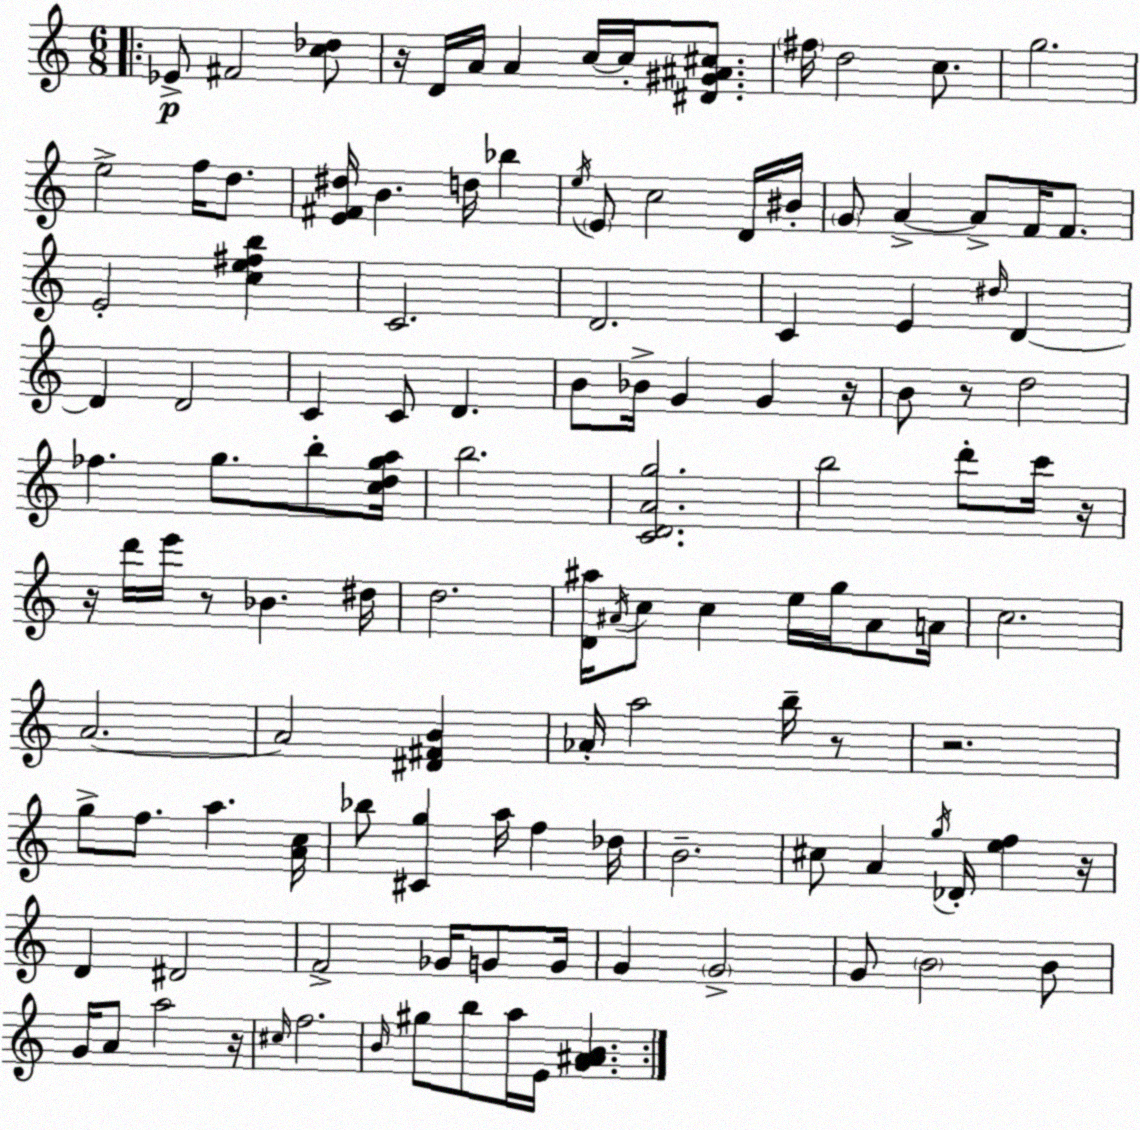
X:1
T:
M:6/8
L:1/8
K:Am
|: !p!!accent!_E ^F4 [c_d] | z/2 D/2 A/2 A2 c/2- .c/2 [^D^G^A^c]3/2 | ^f/2 d4 c3/2 | g6 |
!accent!e4 f/2 d3/2 | [E^F^d]/2 B3 =d/2 _b2 | {/e/2} E c4 D/2 .^B/2 | G !accent!A2- !accent!A F/2 F3/2 |
.E4 [ce^fb]2 | C6 | D6 | C2 E2 {^d/2} =D2- |
D2 D4 | C2 C D3 | B !accent!_B/2 G2 G2 z/2 | B z d4 |
_f3 g3/2 .b [cdga]/2 | b6 | [CDAg]6 | b4 .d' c'/2 z/2 |
z/2 d'/2 e'/2 z _B3 ^d/2 | d6 | [D^a]/2 {/^A/2} c c2 e/2 g/2 ^A =A/2 | c6 |
A6- | A4 [^D^FB]2 | ._A/2 =a4 !tenuto!b/2 z | z6 |
!accent!g f3/2 a3 [Ac]/2 | _b [^Cg]2 a/2 f2 _d/2 | !tenuto!B6 | ^c A2 {/g/2} ._D/2 [ef]2 z/2 |
D2 ^D4 | !accent!F4 _G/2 =G =G/2 | G2 !accent!G4 | G B4 B |
G/2 A a4 z/2 | {^c/2} f6 | {B/2} ^g b a/2 E/2 [=G^A=AB]3 :|